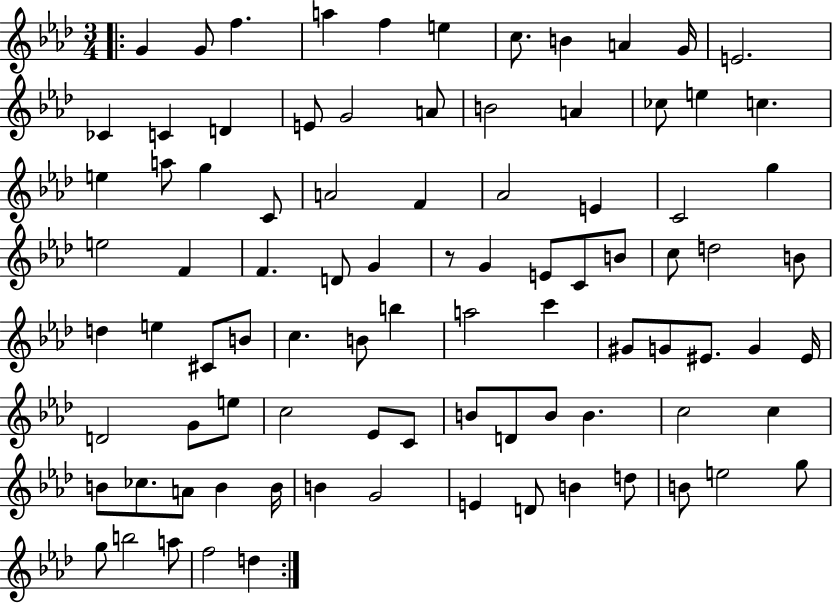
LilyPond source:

{
  \clef treble
  \numericTimeSignature
  \time 3/4
  \key aes \major
  \repeat volta 2 { \bar ".|:" g'4 g'8 f''4. | a''4 f''4 e''4 | c''8. b'4 a'4 g'16 | e'2. | \break ces'4 c'4 d'4 | e'8 g'2 a'8 | b'2 a'4 | ces''8 e''4 c''4. | \break e''4 a''8 g''4 c'8 | a'2 f'4 | aes'2 e'4 | c'2 g''4 | \break e''2 f'4 | f'4. d'8 g'4 | r8 g'4 e'8 c'8 b'8 | c''8 d''2 b'8 | \break d''4 e''4 cis'8 b'8 | c''4. b'8 b''4 | a''2 c'''4 | gis'8 g'8 eis'8. g'4 eis'16 | \break d'2 g'8 e''8 | c''2 ees'8 c'8 | b'8 d'8 b'8 b'4. | c''2 c''4 | \break b'8 ces''8. a'8 b'4 b'16 | b'4 g'2 | e'4 d'8 b'4 d''8 | b'8 e''2 g''8 | \break g''8 b''2 a''8 | f''2 d''4 | }
}